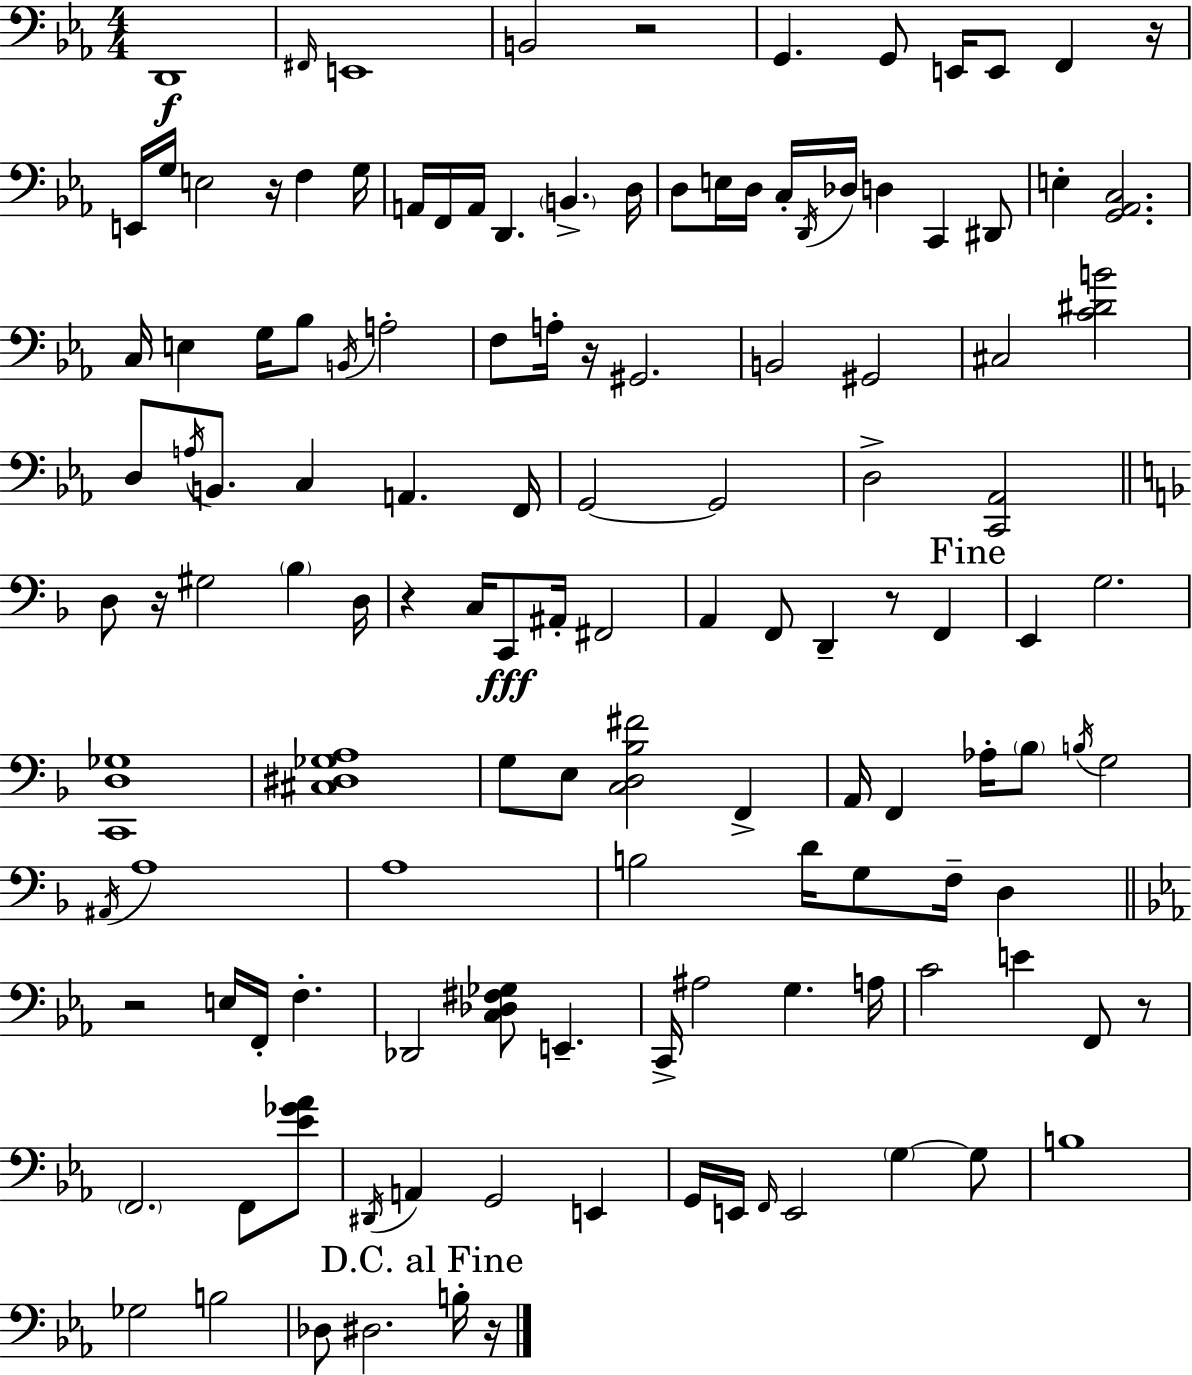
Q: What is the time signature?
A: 4/4